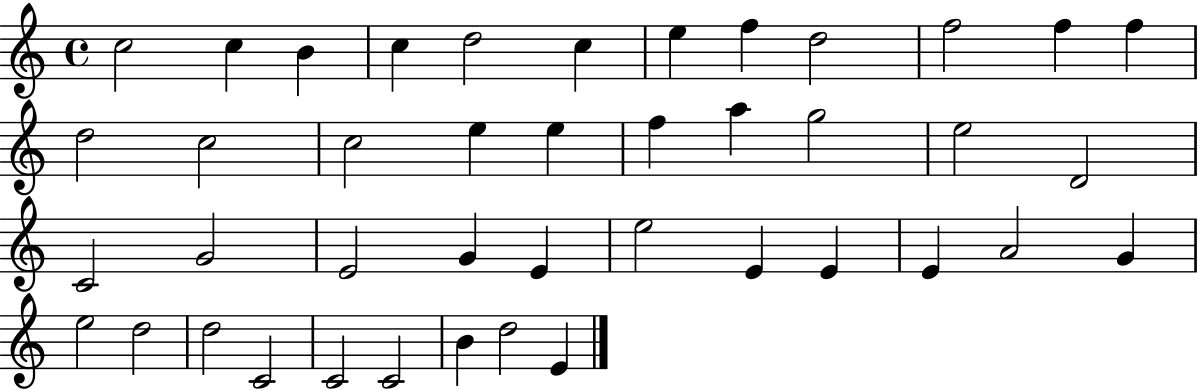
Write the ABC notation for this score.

X:1
T:
M:C
L:1/8
K:C
c4 c2 B2 | c2 d4 c2 | e2 f2 d4 | f4 f2 f2 |
d4 c4 | c4 e2 e2 | f2 a2 g4 | e4 D4 |
C4 G4 | E4 G2 E2 | e4 E2 E2 | E2 A4 G2 |
e4 d4 | d4 C4 | C4 C4 | B2 d4 E2 |]